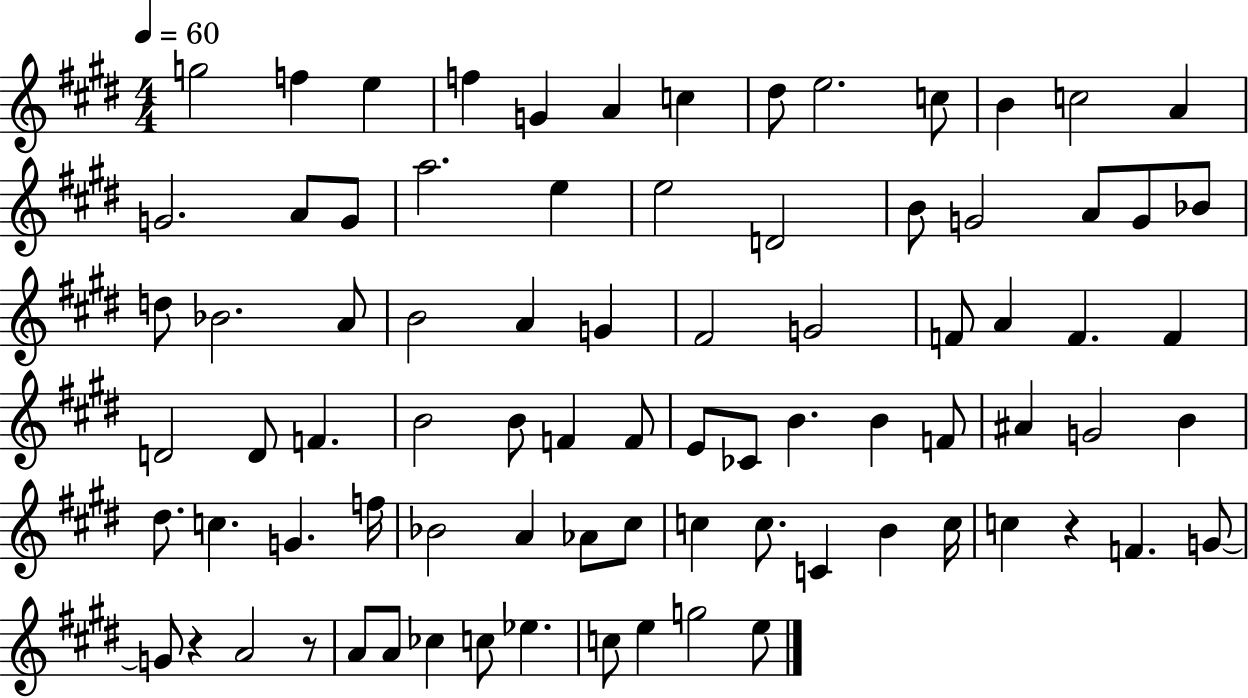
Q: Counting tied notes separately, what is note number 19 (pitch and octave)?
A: E5